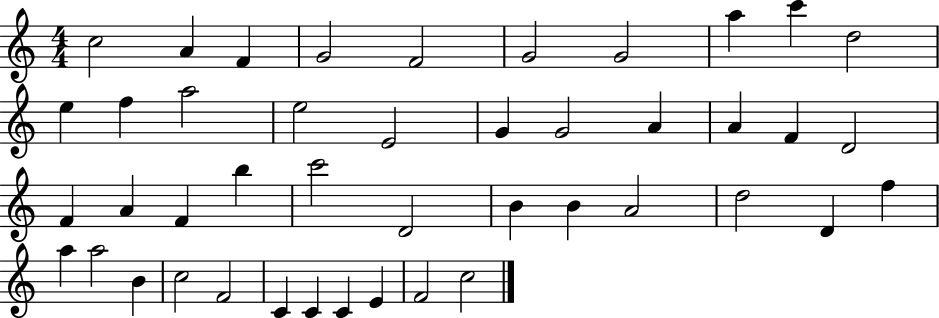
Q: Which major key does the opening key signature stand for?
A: C major